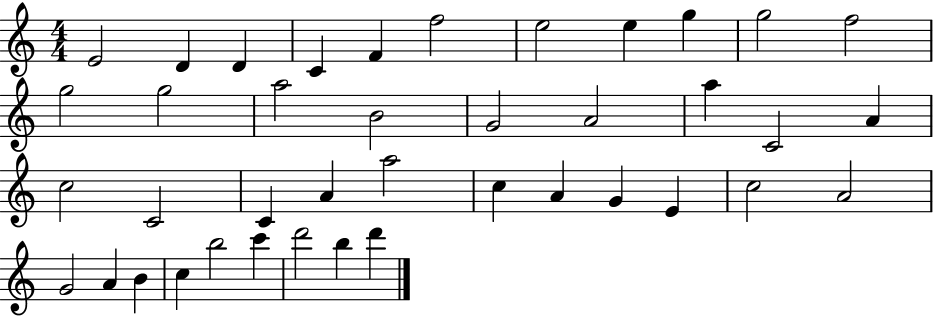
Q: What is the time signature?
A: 4/4